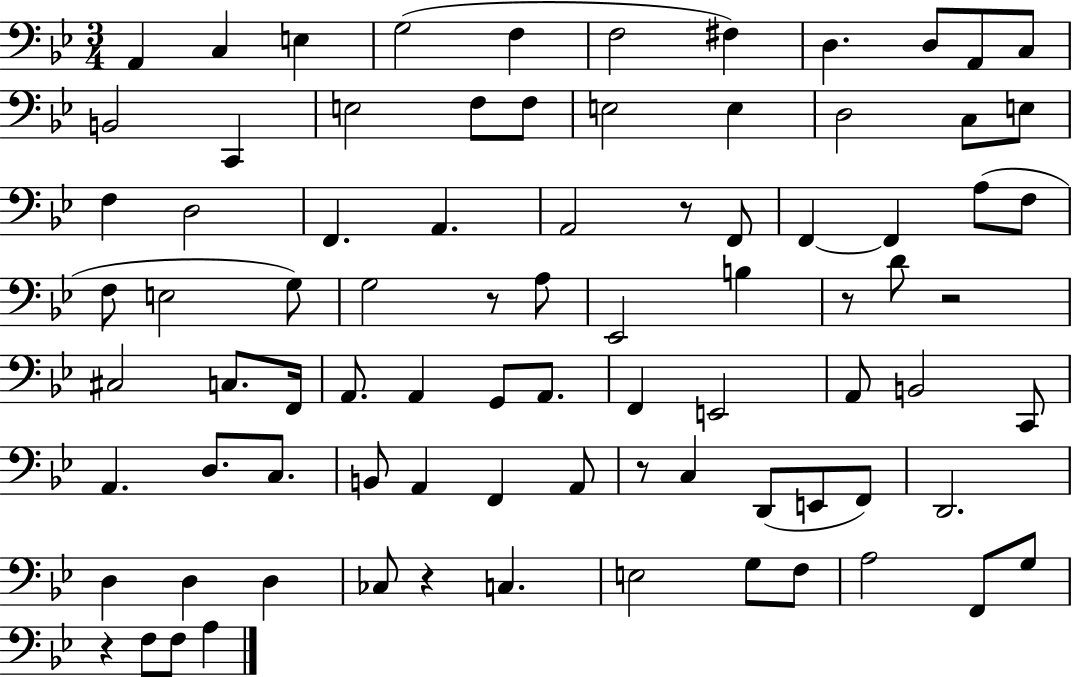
X:1
T:
M:3/4
L:1/8
K:Bb clef=bass
A,,2 C,2 =E,2 | (G,4 F,2 | F,4 ^F,2) | D,3 D, A,, C, |
=B,,4 C,,2 | =E,4 F, F, | =E,4 =E,2 | D,4 C, =E, |
F,2 D,4 | F,,3 A,,3 | A,,4 z F,, | F,,2- F,,2 (A, F, |
F, =E,4 G,) | G,4 z A, | E,,4 =B,2 | z D z4 |
^C,4 =C,3/2 F,,/2 | A,,3/2 A,,2 G,, A,,3/2 | F,,2 =E,,4 | A,, =B,,4 C,, |
A,,3 D,3/2 C,3/2 | =B,, A,,2 F,,2 A,, | z C,2 (D,, =E,, F,,) | D,,6 |
D,2 D,2 D,2 | _C, z2 =C,3 | =E,4 G, F, | A,4 F,, G, |
z2 F, F, A,2 |]